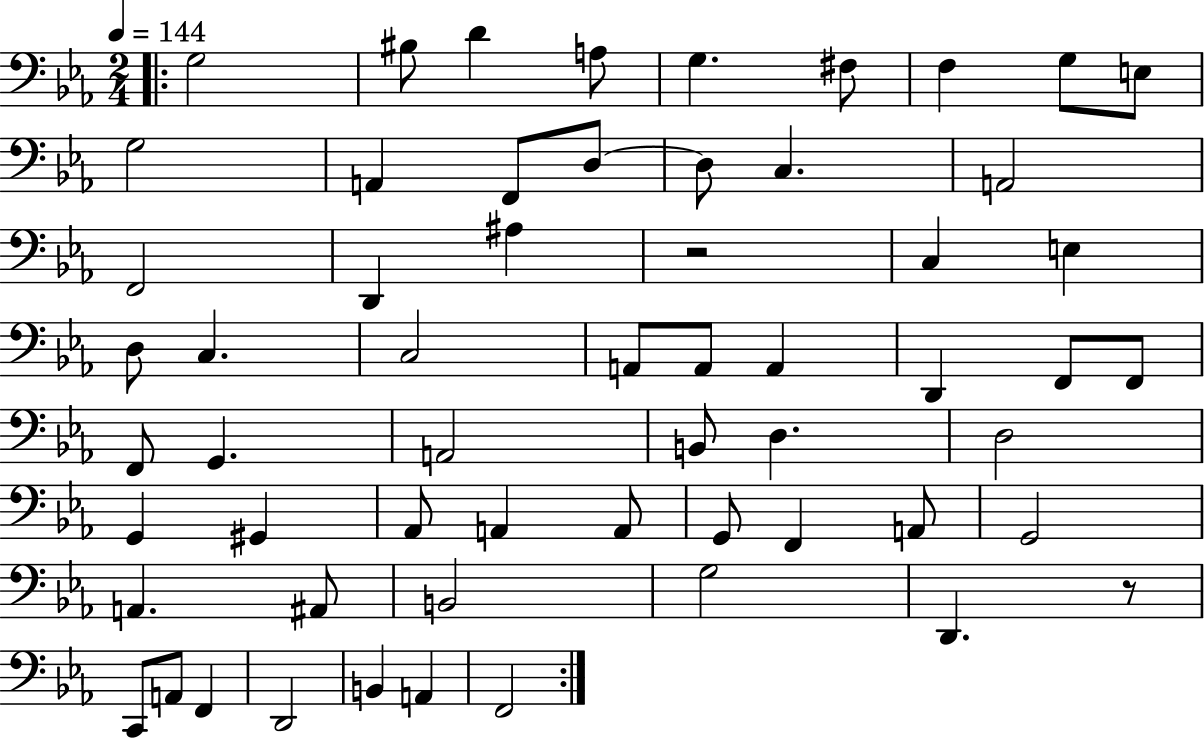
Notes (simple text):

G3/h B#3/e D4/q A3/e G3/q. F#3/e F3/q G3/e E3/e G3/h A2/q F2/e D3/e D3/e C3/q. A2/h F2/h D2/q A#3/q R/h C3/q E3/q D3/e C3/q. C3/h A2/e A2/e A2/q D2/q F2/e F2/e F2/e G2/q. A2/h B2/e D3/q. D3/h G2/q G#2/q Ab2/e A2/q A2/e G2/e F2/q A2/e G2/h A2/q. A#2/e B2/h G3/h D2/q. R/e C2/e A2/e F2/q D2/h B2/q A2/q F2/h